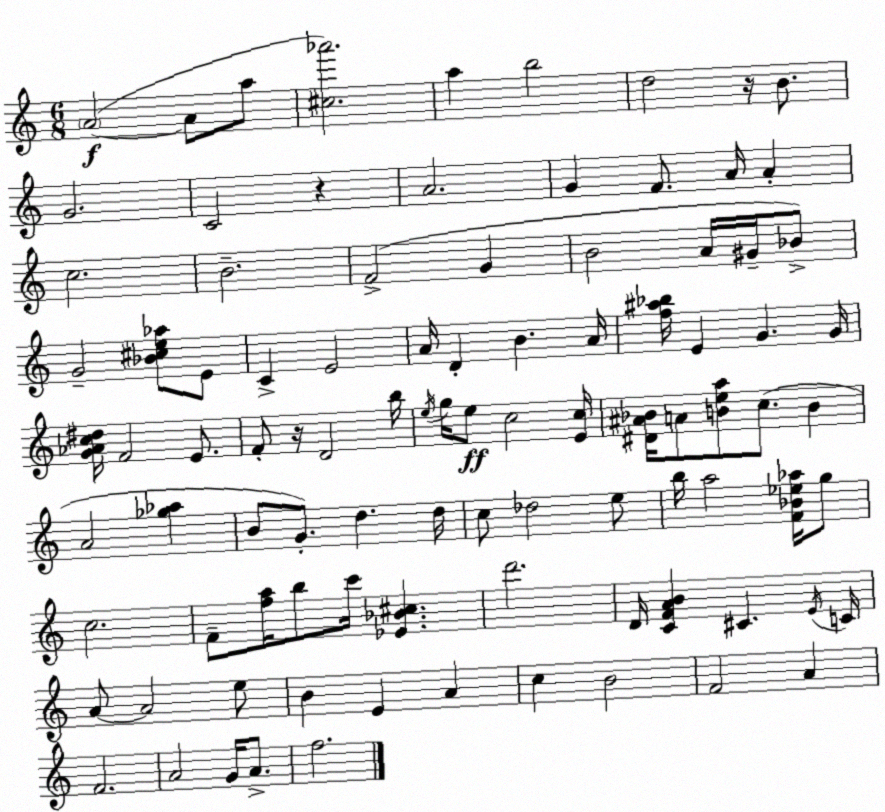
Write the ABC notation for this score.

X:1
T:
M:6/8
L:1/8
K:C
(!f!A4- A a | [^c_a']6) | a2 b4 | d4 z/2 B3/2 |
G6 | C4 z2 | A6 | G2 F3/2 A/2 .A2 |
c6 | !tenuto!B6 | (!accent!F4 G2 | B4 A/2 !tenuto!^G/2 !accent!_B) |
!tenuto!G4 [_B^ce_a] E | !accent!C2 E4 | A/2 .D2 B3 A/2 | [f^a_b]/2 E2 G3 G/2 |
[G_Ac^d]/2 F4 E3/2 | .F z/2 D4 b/2 | {/e/2} g/2 !ff!e c4 [Ec]/2 | [^D^A_B]/2 =A [=Be=a] (c3/2 =B2 |
A4 [_g_a]2 | B .G3/2) d3 d/2 | c _d4 e | b/2 a4 [F_B_e_a]/2 g |
c6 | !tenuto!F [fa]/2 b c'/2 [_E_B^c]3 | d'6 | D/2 [CFAB]2 ^C3 {/E/2} =C/2 |
A- A4 e | B2 E2 A2 | c2 B4 | F4 A2 |
F6 | A4 G/2 !accent!A3/2 | f6 |]